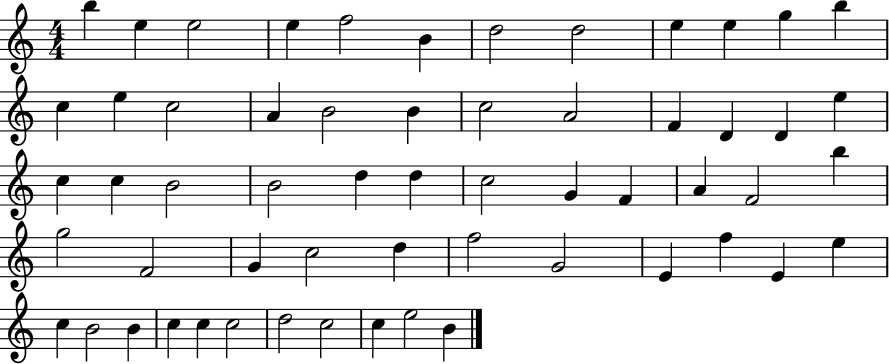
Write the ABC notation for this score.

X:1
T:
M:4/4
L:1/8
K:C
b2 e2 e4 | e2 f4 B2 | d4 d4 | e2 e2 g2 b2 |
c2 e2 c4 | A2 B4 B2 | c4 A4 | F2 D2 D2 e2 |
c2 c2 B4 | B4 d2 d2 | c4 G2 F2 | A2 F4 b2 |
g4 F4 | G2 c4 d2 | f4 G4 | E2 f2 E2 e2 |
c2 B4 B2 | c2 c2 c4 | d4 c4 | c2 e4 B2 |]